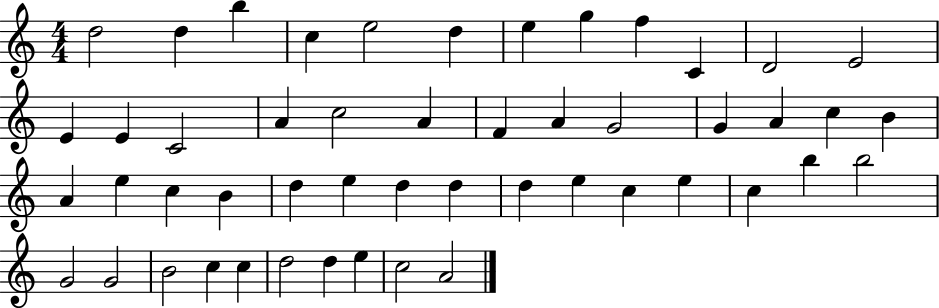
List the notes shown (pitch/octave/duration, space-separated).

D5/h D5/q B5/q C5/q E5/h D5/q E5/q G5/q F5/q C4/q D4/h E4/h E4/q E4/q C4/h A4/q C5/h A4/q F4/q A4/q G4/h G4/q A4/q C5/q B4/q A4/q E5/q C5/q B4/q D5/q E5/q D5/q D5/q D5/q E5/q C5/q E5/q C5/q B5/q B5/h G4/h G4/h B4/h C5/q C5/q D5/h D5/q E5/q C5/h A4/h